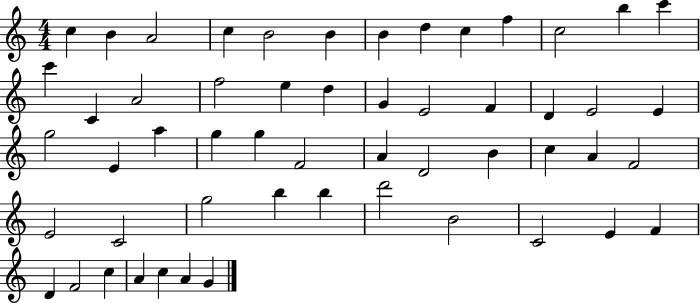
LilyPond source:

{
  \clef treble
  \numericTimeSignature
  \time 4/4
  \key c \major
  c''4 b'4 a'2 | c''4 b'2 b'4 | b'4 d''4 c''4 f''4 | c''2 b''4 c'''4 | \break c'''4 c'4 a'2 | f''2 e''4 d''4 | g'4 e'2 f'4 | d'4 e'2 e'4 | \break g''2 e'4 a''4 | g''4 g''4 f'2 | a'4 d'2 b'4 | c''4 a'4 f'2 | \break e'2 c'2 | g''2 b''4 b''4 | d'''2 b'2 | c'2 e'4 f'4 | \break d'4 f'2 c''4 | a'4 c''4 a'4 g'4 | \bar "|."
}